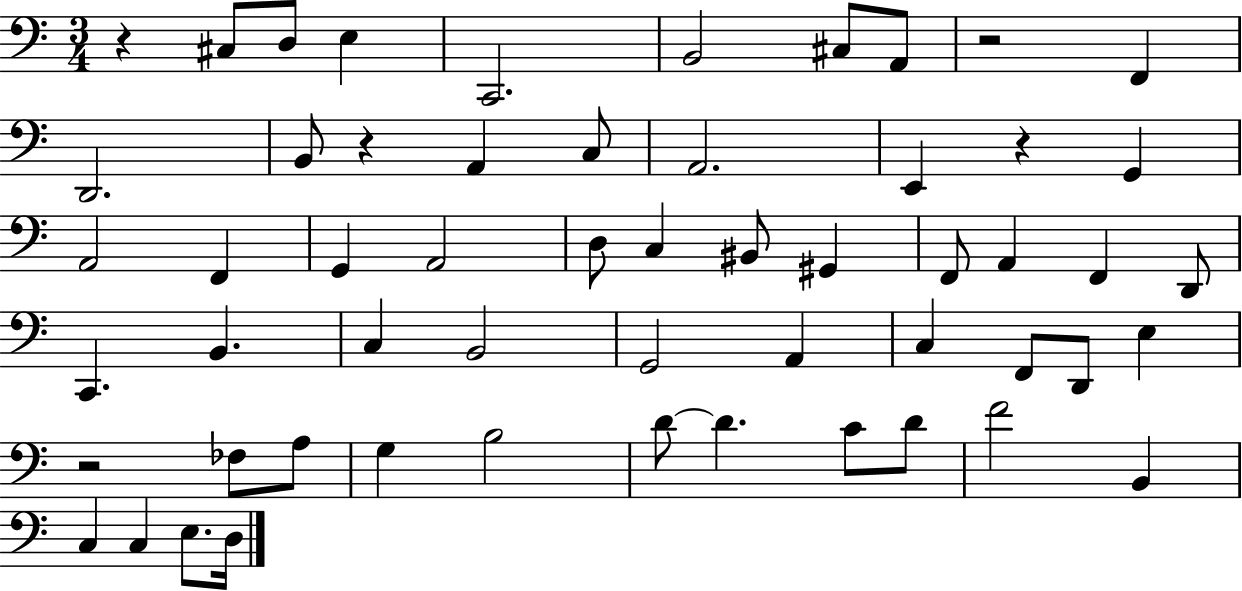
{
  \clef bass
  \numericTimeSignature
  \time 3/4
  \key c \major
  r4 cis8 d8 e4 | c,2. | b,2 cis8 a,8 | r2 f,4 | \break d,2. | b,8 r4 a,4 c8 | a,2. | e,4 r4 g,4 | \break a,2 f,4 | g,4 a,2 | d8 c4 bis,8 gis,4 | f,8 a,4 f,4 d,8 | \break c,4. b,4. | c4 b,2 | g,2 a,4 | c4 f,8 d,8 e4 | \break r2 fes8 a8 | g4 b2 | d'8~ d'4. c'8 d'8 | f'2 b,4 | \break c4 c4 e8. d16 | \bar "|."
}